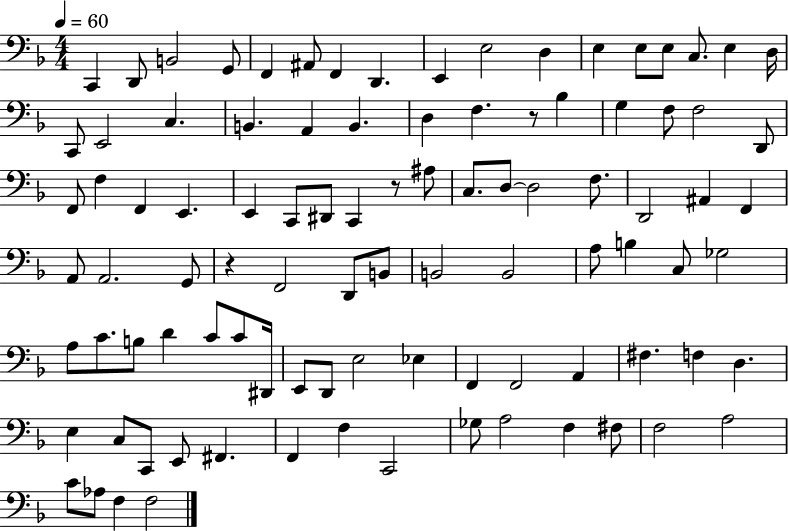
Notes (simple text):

C2/q D2/e B2/h G2/e F2/q A#2/e F2/q D2/q. E2/q E3/h D3/q E3/q E3/e E3/e C3/e. E3/q D3/s C2/e E2/h C3/q. B2/q. A2/q B2/q. D3/q F3/q. R/e Bb3/q G3/q F3/e F3/h D2/e F2/e F3/q F2/q E2/q. E2/q C2/e D#2/e C2/q R/e A#3/e C3/e. D3/e D3/h F3/e. D2/h A#2/q F2/q A2/e A2/h. G2/e R/q F2/h D2/e B2/e B2/h B2/h A3/e B3/q C3/e Gb3/h A3/e C4/e. B3/e D4/q C4/e C4/e D#2/s E2/e D2/e E3/h Eb3/q F2/q F2/h A2/q F#3/q. F3/q D3/q. E3/q C3/e C2/e E2/e F#2/q. F2/q F3/q C2/h Gb3/e A3/h F3/q F#3/e F3/h A3/h C4/e Ab3/e F3/q F3/h